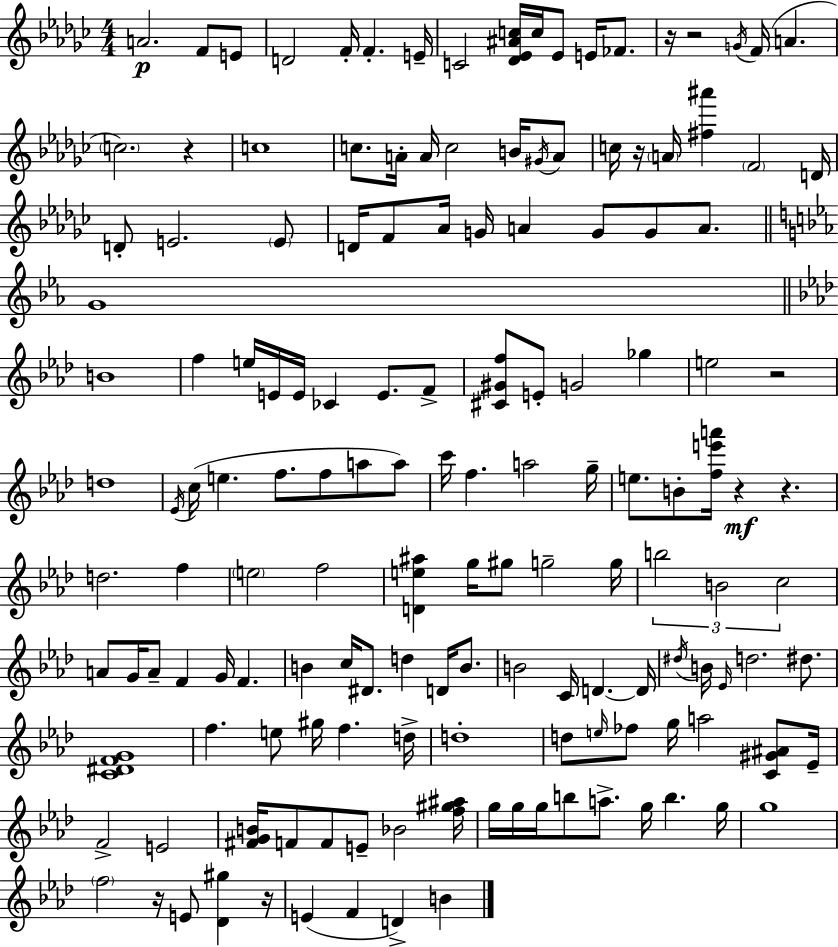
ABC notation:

X:1
T:
M:4/4
L:1/8
K:Ebm
!p!=A6 F =E | =D4 .F/2 .F3 !tenuto!=E/2 | =C4 [DE^A=c]/2 =c/2 E =E/2 _F3/2 | z/2 z4 {/=G/2} (F/2 =A3 |
=c6) z2 | =c8 | =c3/2 .=A/2 =A/2 =c4 =B/2 {/^G/2} =A | =c/2 z/2 =A/2 [^f^a']2 =F4 =D/2 |
.=D =E6 =E | =D/2 F A/2 =G/2 =A2 =G =G =A3/2 ||
K:Eb
G8 ||
K:Fm
=B8 | f2 =e/2 =E/2 =E/2 _C2 =E3/2 !accent!F | [^C^Gf] .=E =G4 _g2 | =e4 z4 |
=d8 | {/E/2} (c/2 =e3 f3/2 f =a =a) | c'/2 f3 =a4 !tenuto!g/2 | =e3/2 .=B [f=e'=a']/2 !mf!z2 z3 |
=d6 f2 | =e4 f4 | [=D=e^a]2 g/2 ^g !tenuto!=g4 =g/2 | (3=b4 =B4 c4 |
=A G/2 !tenuto!=A F2 G/2 F3 | =B2 c/2 ^D3/2 =d2 =D/2 =B3/2 | =B4 C/2 =D3- =D/2 | {/^d/2} =B/2 {E/2} =d6 ^d3/2 |
[C^DFG]8 | f3 =e ^g/2 f3 !accent!=d/2 | .=d8 | =d {=e/2} _f g/2 =a4 [C^G^A] !tenuto!_E/2 |
!accent!F4 =E4 | [^FG=B]/2 =F =F !tenuto!=E _B4 [=f^g^a]/2 | g/2 g/2 g/2 =b !accent!=a3/2 g/2 =b3 g/2 | g8 |
f4 z/2 =E [D^g]2 z/2 | (=E2 F2 !accent!=D2) =B2 |]